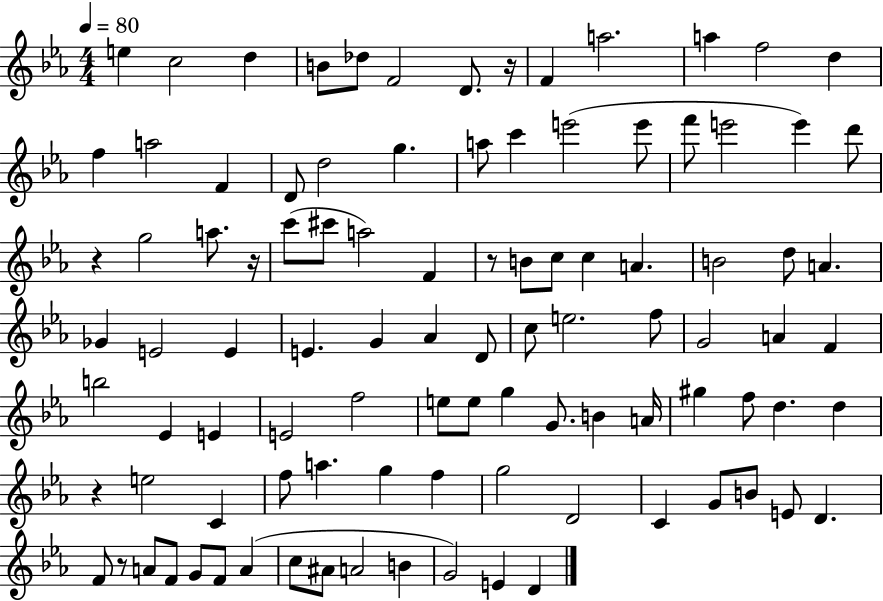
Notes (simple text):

E5/q C5/h D5/q B4/e Db5/e F4/h D4/e. R/s F4/q A5/h. A5/q F5/h D5/q F5/q A5/h F4/q D4/e D5/h G5/q. A5/e C6/q E6/h E6/e F6/e E6/h E6/q D6/e R/q G5/h A5/e. R/s C6/e C#6/e A5/h F4/q R/e B4/e C5/e C5/q A4/q. B4/h D5/e A4/q. Gb4/q E4/h E4/q E4/q. G4/q Ab4/q D4/e C5/e E5/h. F5/e G4/h A4/q F4/q B5/h Eb4/q E4/q E4/h F5/h E5/e E5/e G5/q G4/e. B4/q A4/s G#5/q F5/e D5/q. D5/q R/q E5/h C4/q F5/e A5/q. G5/q F5/q G5/h D4/h C4/q G4/e B4/e E4/e D4/q. F4/e R/e A4/e F4/e G4/e F4/e A4/q C5/e A#4/e A4/h B4/q G4/h E4/q D4/q